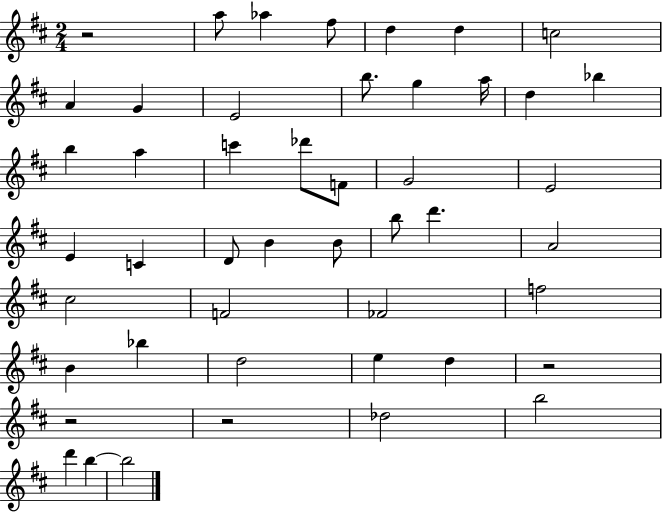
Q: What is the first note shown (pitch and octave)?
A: A5